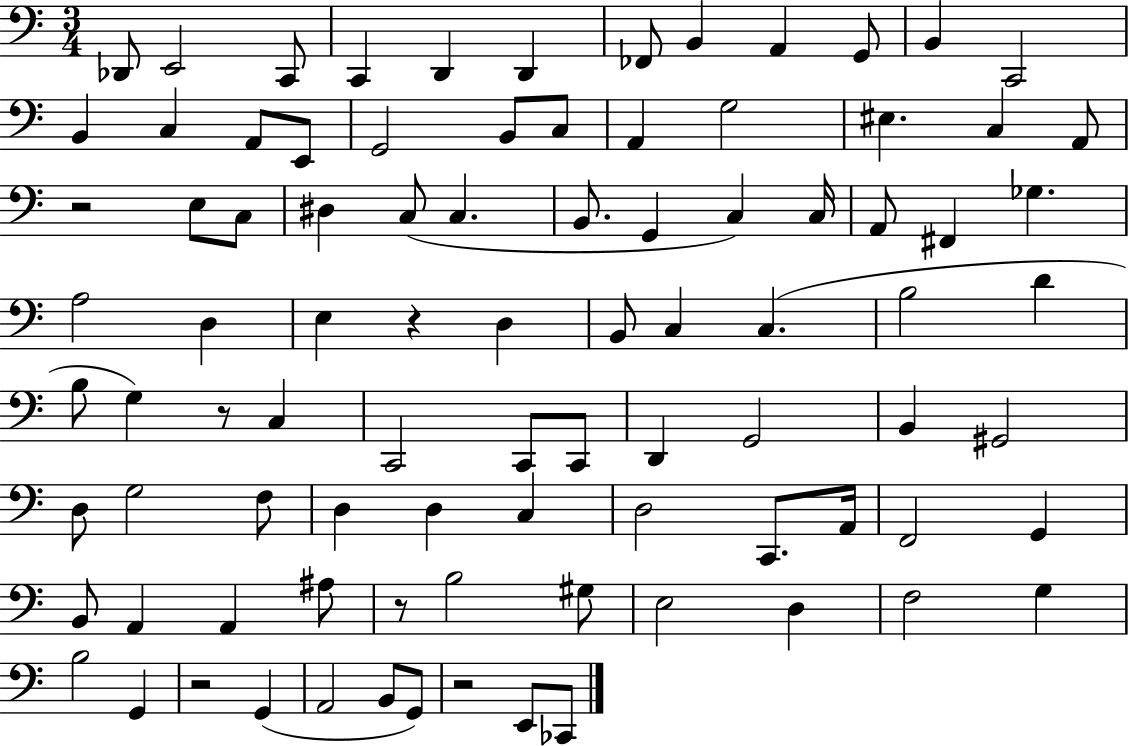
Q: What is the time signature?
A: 3/4